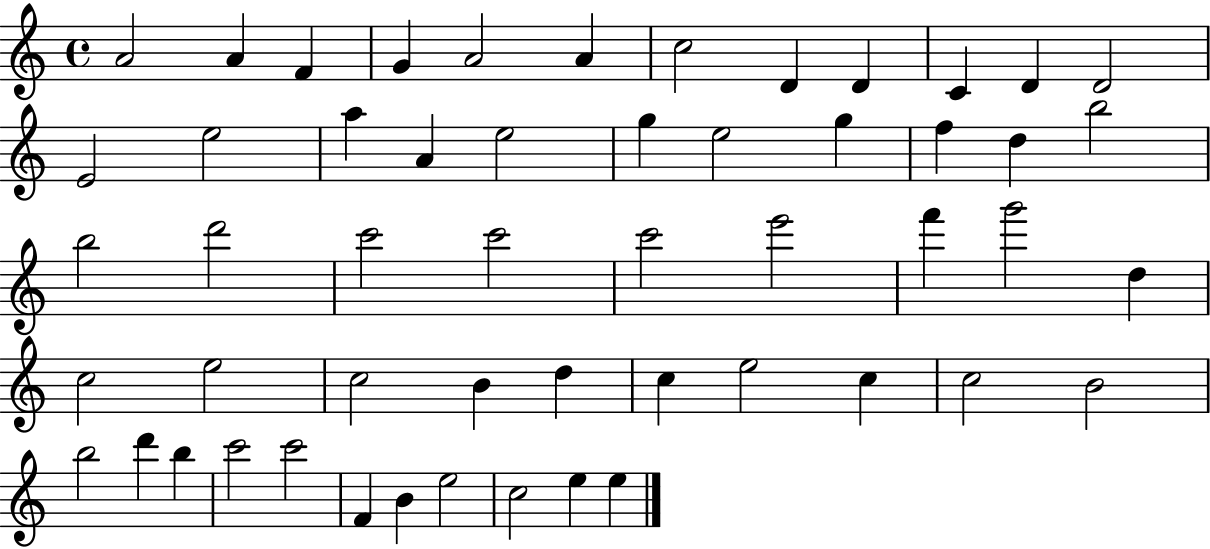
X:1
T:
M:C
L:1/8
K:C
A4 A2 F2 | G2 A4 A2 | c4 D2 D2 | C2 D2 D4 |
E4 e4 | a2 A2 e4 | g2 e4 g2 | f2 d2 b4 |
b4 d'4 | c'4 c'4 | c'4 e'4 | f'2 g'4 d2 |
c4 e4 | c4 B2 d2 | c2 e4 c2 | c4 B4 |
b4 d'2 b2 | c'4 c'4 | F2 B2 e4 | c4 e2 e2 |]